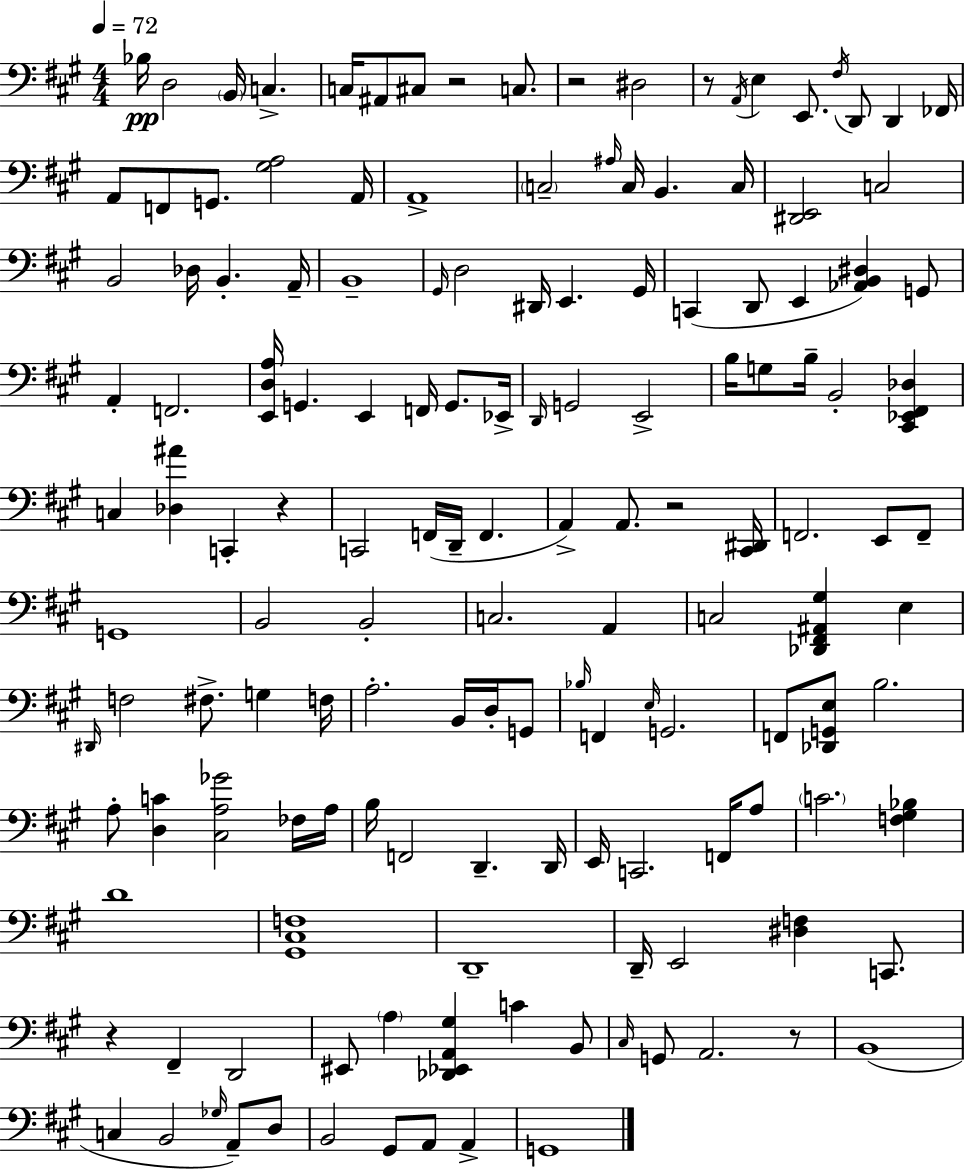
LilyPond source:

{
  \clef bass
  \numericTimeSignature
  \time 4/4
  \key a \major
  \tempo 4 = 72
  bes16\pp d2 \parenthesize b,16 c4.-> | c16 ais,8 cis8 r2 c8. | r2 dis2 | r8 \acciaccatura { a,16 } e4 e,8. \acciaccatura { fis16 } d,8 d,4 fes,16 | \break a,8 f,8 g,8. <gis a>2 a,16 | a,1-> | \parenthesize c2-- \grace { ais16 } c16 b,4. c16 | <dis, e,>2 c2 | \break b,2 des16 b,4.-. a,16-- | b,1-- | \grace { gis,16 } d2 dis,16 e,4. gis,16 | c,4( d,8 e,4 <aes, b, dis>4) g,8 | \break a,4-. f,2. | <e, d a>16 g,4. e,4 f,16 g,8. ees,16-> | \grace { d,16 } g,2 e,2-> | b16 g8 b16-- b,2-. <cis, ees, fis, des>4 | \break c4 <des ais'>4 c,4-. r4 | c,2 f,16( d,16-- f,4. | a,4->) a,8. r2 <cis, dis,>16 | f,2. e,8 f,8-- | \break g,1 | b,2 b,2-. | c2. a,4 | c2 <des, fis, ais, gis>4 e4 | \break \grace { dis,16 } f2 fis8.-> g4 f16 | a2.-. b,16 d16-. g,8 | \grace { bes16 } f,4 \grace { e16 } g,2. | f,8 <des, g, e>8 b2. | \break a8-. <d c'>4 <cis a ges'>2 fes16 a16 | b16 f,2 d,4.-- d,16 | e,16 c,2. f,16 a8 | \parenthesize c'2. <f gis bes>4 | \break d'1 | <gis, cis f>1 | d,1-- | d,16-- e,2 <dis f>4 c,8. | \break r4 fis,4-- d,2 | eis,8 \parenthesize a4 <des, ees, a, gis>4 c'4 b,8 | \grace { cis16 } g,8 a,2. r8 | b,1( | \break c4 b,2 \grace { ges16 } a,8--) d8 | b,2 gis,8 a,8 a,4-> | g,1 | \bar "|."
}